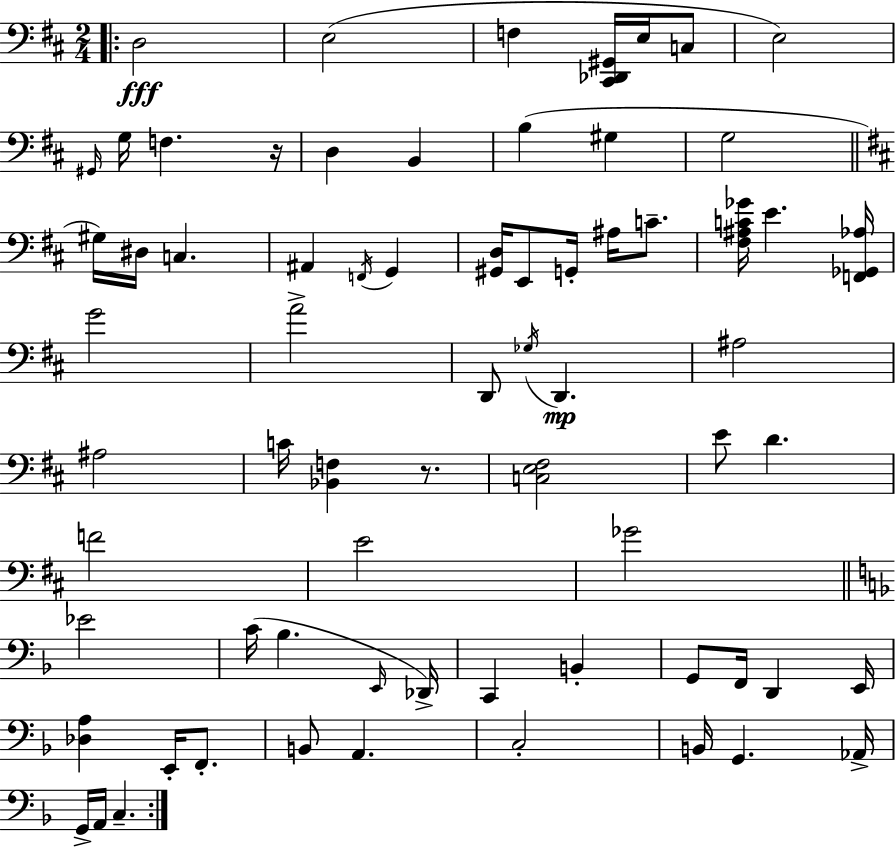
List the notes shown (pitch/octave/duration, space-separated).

D3/h E3/h F3/q [C#2,Db2,G#2]/s E3/s C3/e E3/h {G#2/s} G3/s F3/q. R/s D3/q B2/q B3/q G#3/q G3/h G#3/s D#3/s C3/q. A#2/q {F2/s} G2/q [G#2,D3]/s E2/e G2/s A#3/s C4/e. [F#3,A#3,C4,Gb4]/s E4/q. [F2,Gb2,Ab3]/s G4/h A4/h D2/e {Gb3/s} D2/q. A#3/h A#3/h C4/s [Bb2,F3]/q R/e. [C3,E3,F#3]/h E4/e D4/q. F4/h E4/h Gb4/h Eb4/h C4/s Bb3/q. {E2/s} Db2/s C2/q B2/q G2/e F2/s D2/q E2/s [Db3,A3]/q E2/s F2/e. B2/e A2/q. C3/h B2/s G2/q. Ab2/s G2/s A2/s C3/q.